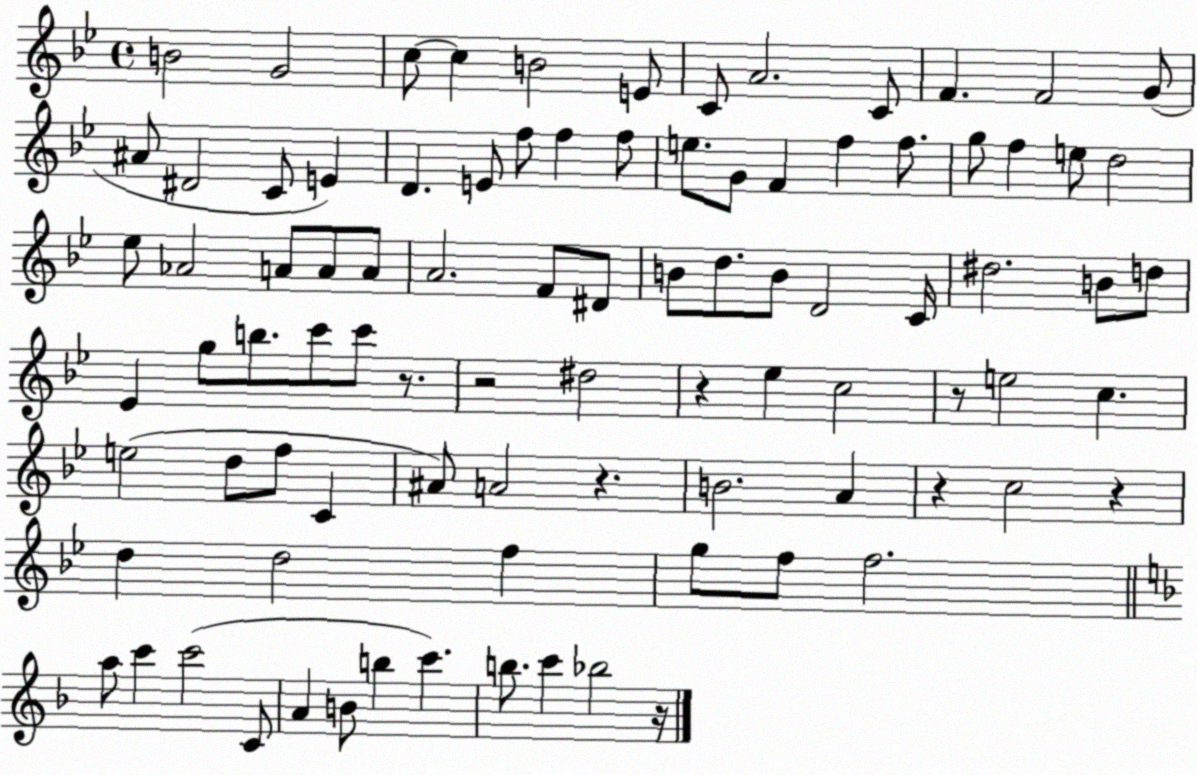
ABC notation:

X:1
T:
M:C
L:1/8
K:Bb
=B4 G4 | c- c2 =B4 =E | C A6 C | F3 F4 (G |
^A ^D4 C =E2) | D3 =E f f2 f | =e3/2 G F2 f2 f3/2 | g f2 =e d4 |
e _A4 =A =A =A | A6 F ^D | =B d3/2 =B D4 C/2 | ^d6 =B =d |
E2 g =b3/2 c' c' z3/2 | z4 ^d4 | z2 e2 c4 | z =e4 c3 |
(=e4 d f C2 | ^A) =A4 z3 | =B6 A2 | z2 c4 z2 |
d2 d4 f2 | g f f6 ||
K:F
a c'2 (c'4 C | A2 =B =b2 c'3) | =b3/2 c'2 _b4 z/2 |]